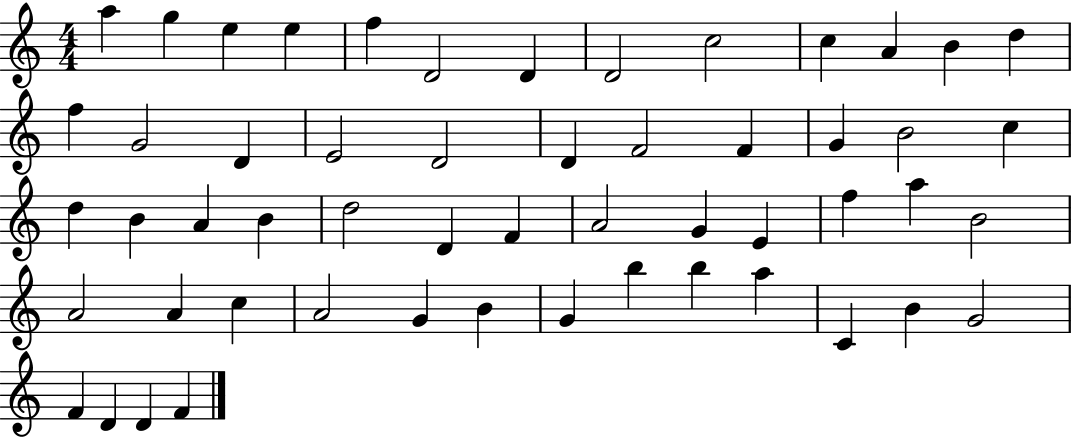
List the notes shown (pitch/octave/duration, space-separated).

A5/q G5/q E5/q E5/q F5/q D4/h D4/q D4/h C5/h C5/q A4/q B4/q D5/q F5/q G4/h D4/q E4/h D4/h D4/q F4/h F4/q G4/q B4/h C5/q D5/q B4/q A4/q B4/q D5/h D4/q F4/q A4/h G4/q E4/q F5/q A5/q B4/h A4/h A4/q C5/q A4/h G4/q B4/q G4/q B5/q B5/q A5/q C4/q B4/q G4/h F4/q D4/q D4/q F4/q